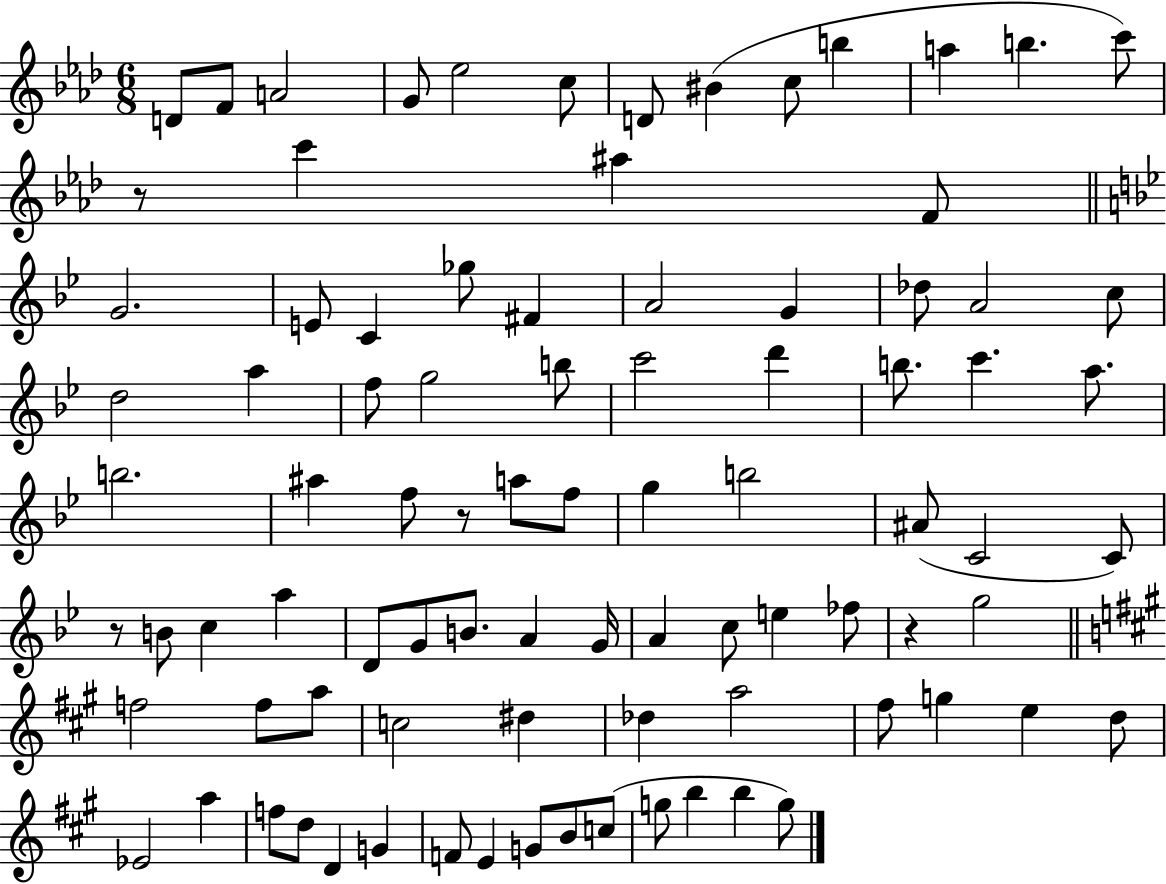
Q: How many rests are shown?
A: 4